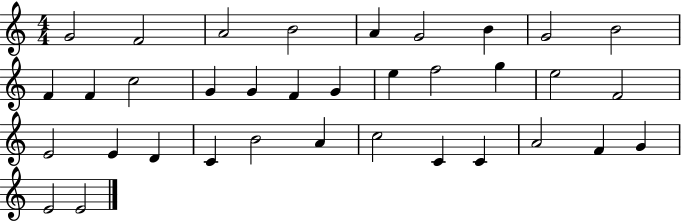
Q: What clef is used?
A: treble